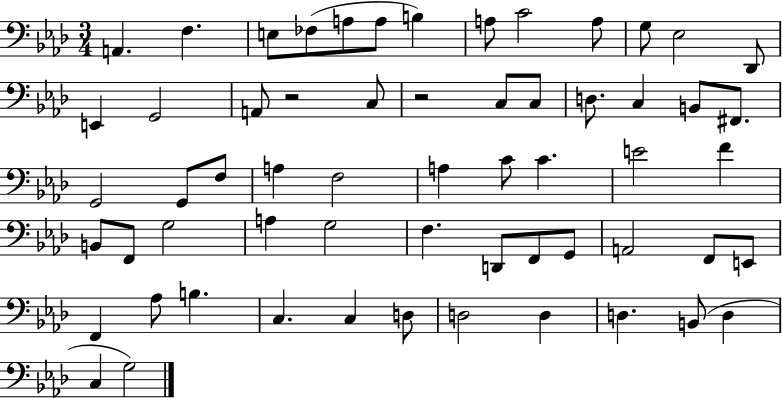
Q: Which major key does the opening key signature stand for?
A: Ab major